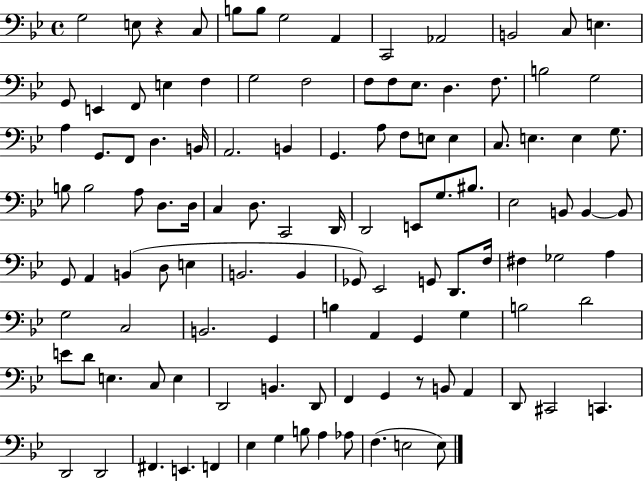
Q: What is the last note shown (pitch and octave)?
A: E3